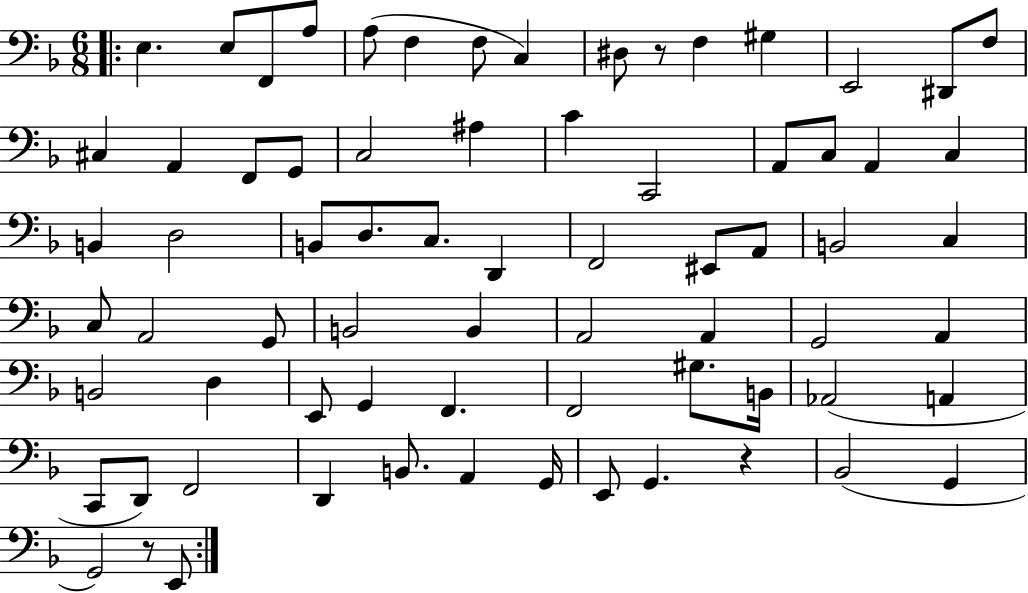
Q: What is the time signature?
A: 6/8